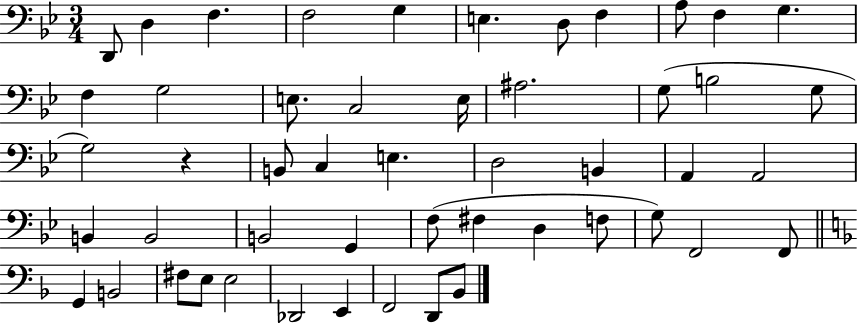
X:1
T:
M:3/4
L:1/8
K:Bb clef=bass
D,, D,2 F,3 | F,4 G,2 | =E,3 D, F,2 | A, F,2 G,3 |
F,2 G,4 | =E,3/2 C,4 =E,/2 | ^A,6 | (G, =B,4 G, |
G,4) z2 | =B,, C,2 =E,3 | D,4 =B,,2 | A,,2 A,,4 |
=B,,2 =B,,4 | =B,,4 G,,2 | (F, ^F,2 D,2 =F, | G,) F,,4 F,, ||
K:Dm clef=bass
G,,2 =B,,4 | ^F, E, E,4 | _D,,4 E,,2 | F,,4 D,, B,, |]